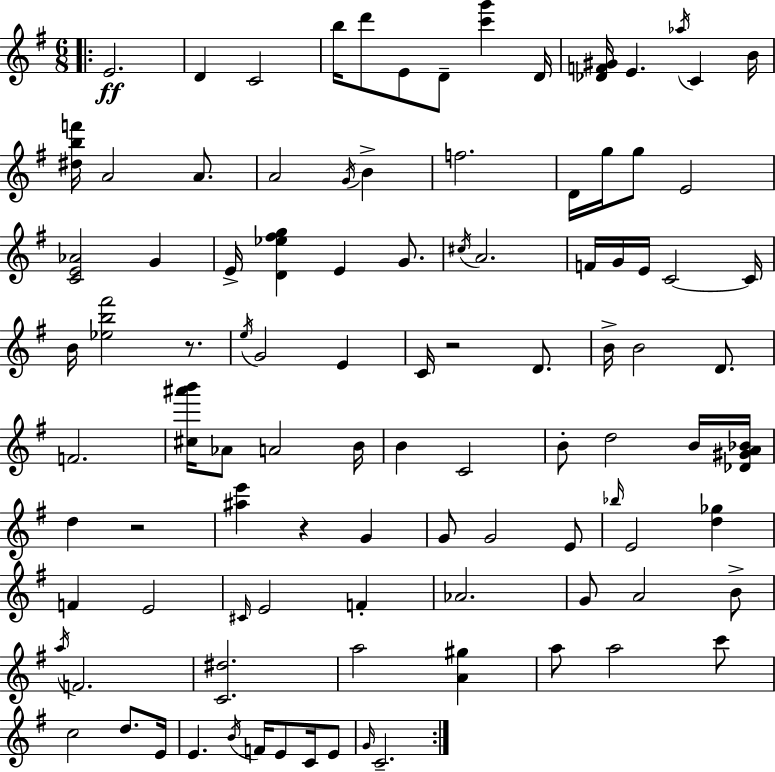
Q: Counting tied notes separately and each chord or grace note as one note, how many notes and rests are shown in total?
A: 100